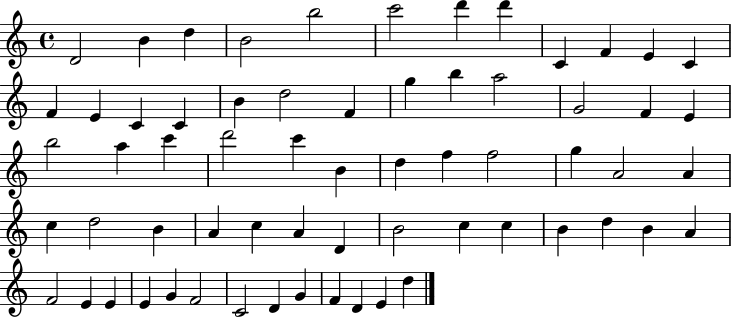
D4/h B4/q D5/q B4/h B5/h C6/h D6/q D6/q C4/q F4/q E4/q C4/q F4/q E4/q C4/q C4/q B4/q D5/h F4/q G5/q B5/q A5/h G4/h F4/q E4/q B5/h A5/q C6/q D6/h C6/q B4/q D5/q F5/q F5/h G5/q A4/h A4/q C5/q D5/h B4/q A4/q C5/q A4/q D4/q B4/h C5/q C5/q B4/q D5/q B4/q A4/q F4/h E4/q E4/q E4/q G4/q F4/h C4/h D4/q G4/q F4/q D4/q E4/q D5/q